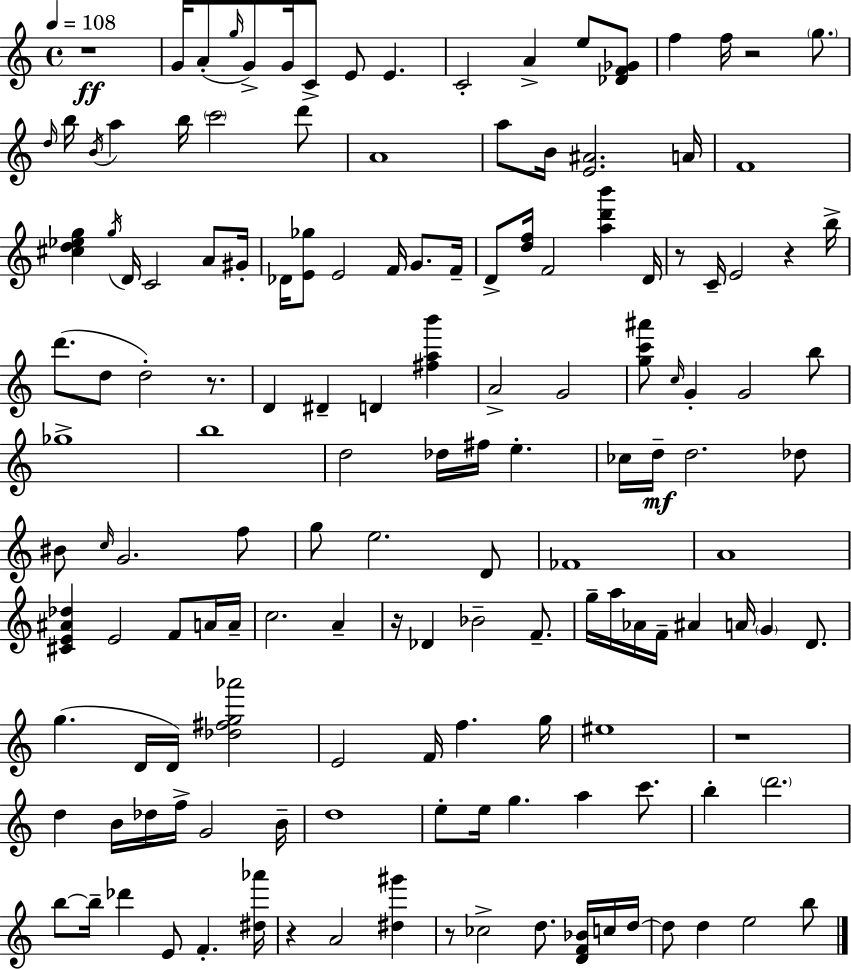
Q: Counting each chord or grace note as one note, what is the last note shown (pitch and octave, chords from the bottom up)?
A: B5